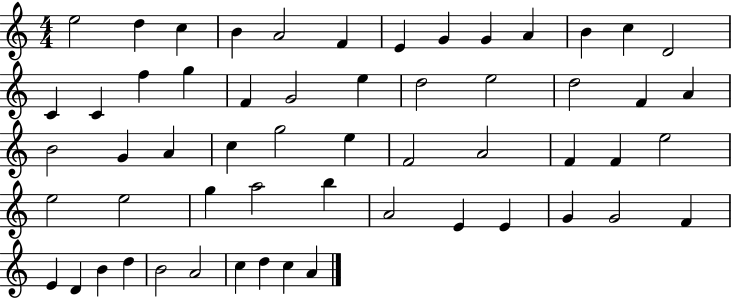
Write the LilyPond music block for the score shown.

{
  \clef treble
  \numericTimeSignature
  \time 4/4
  \key c \major
  e''2 d''4 c''4 | b'4 a'2 f'4 | e'4 g'4 g'4 a'4 | b'4 c''4 d'2 | \break c'4 c'4 f''4 g''4 | f'4 g'2 e''4 | d''2 e''2 | d''2 f'4 a'4 | \break b'2 g'4 a'4 | c''4 g''2 e''4 | f'2 a'2 | f'4 f'4 e''2 | \break e''2 e''2 | g''4 a''2 b''4 | a'2 e'4 e'4 | g'4 g'2 f'4 | \break e'4 d'4 b'4 d''4 | b'2 a'2 | c''4 d''4 c''4 a'4 | \bar "|."
}